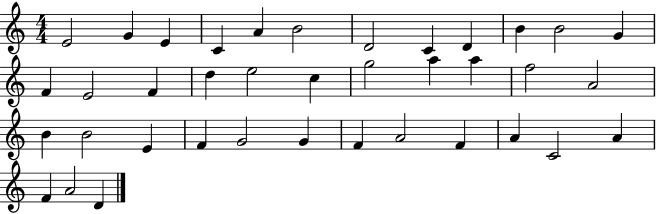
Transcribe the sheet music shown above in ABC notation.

X:1
T:
M:4/4
L:1/8
K:C
E4 G2 E2 | C2 A2 B4 | D4 C2 D2 | B2 B4 G2 |
F2 E4 F2 | d2 e4 c2 | g4 a2 a2 | f4 A4 |
B2 B4 E2 | F2 G4 G2 | F2 A4 F2 | A2 C4 A2 |
F2 A4 D2 |]